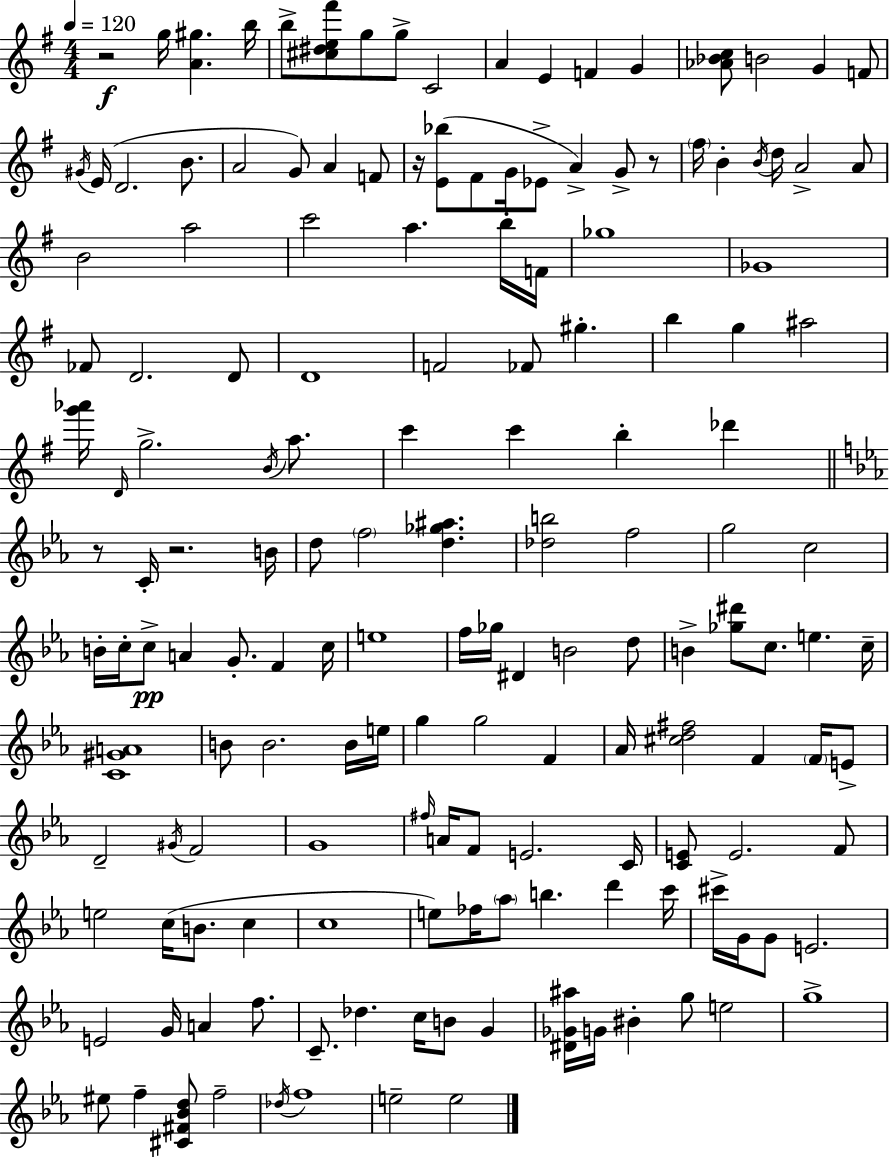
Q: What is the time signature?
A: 4/4